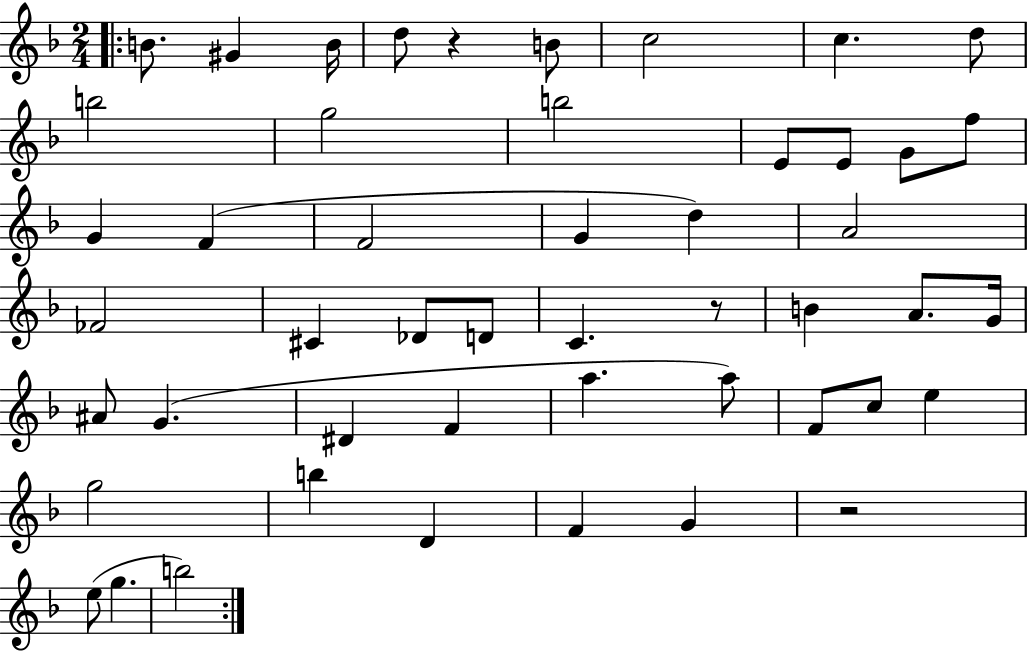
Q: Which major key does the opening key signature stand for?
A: F major